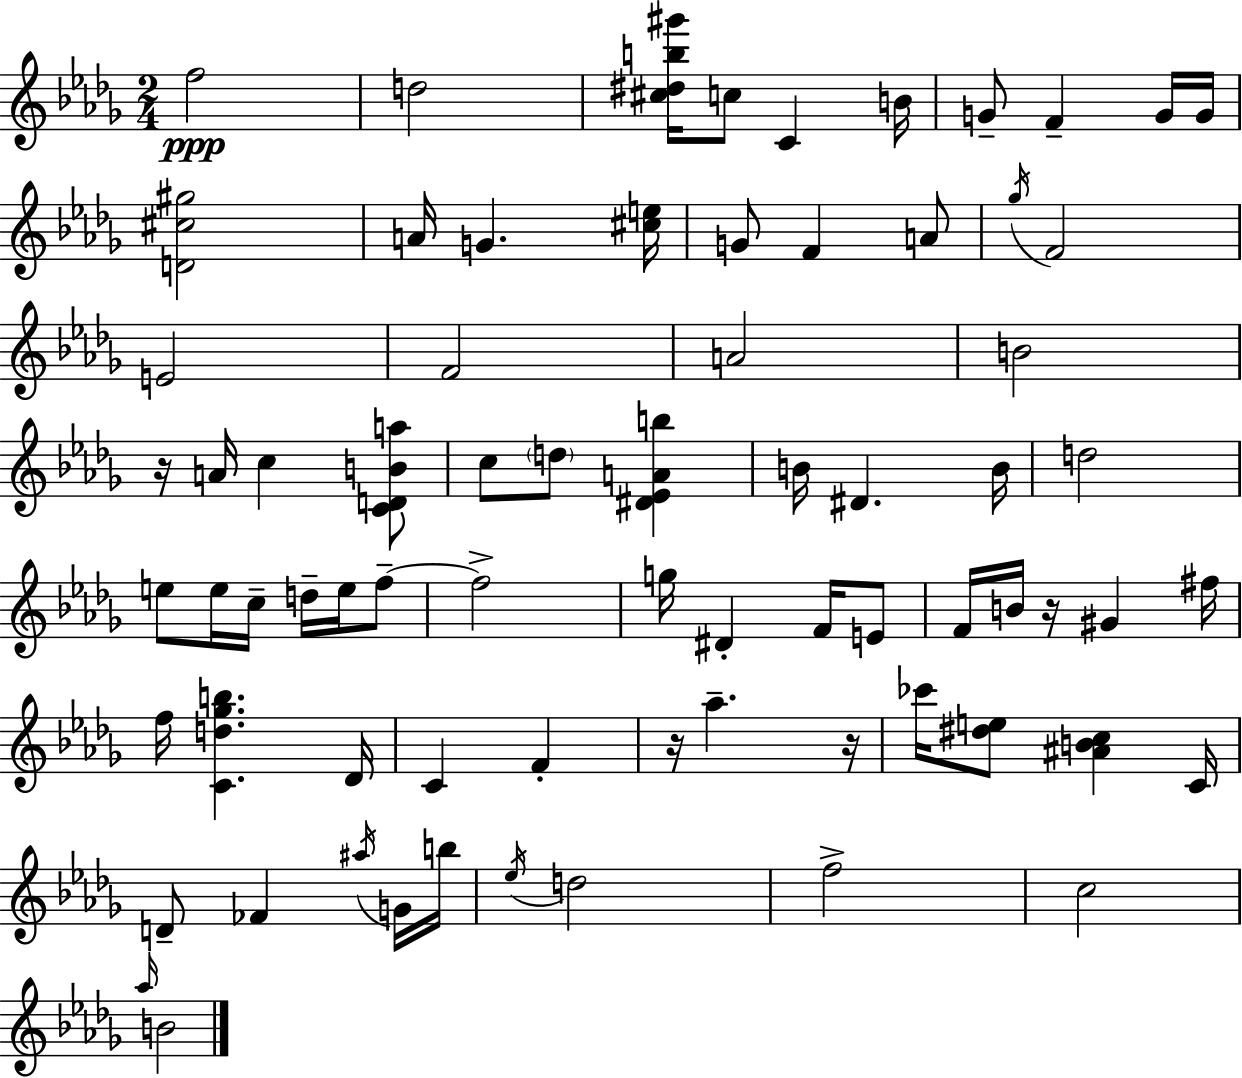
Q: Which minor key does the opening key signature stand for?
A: Bb minor